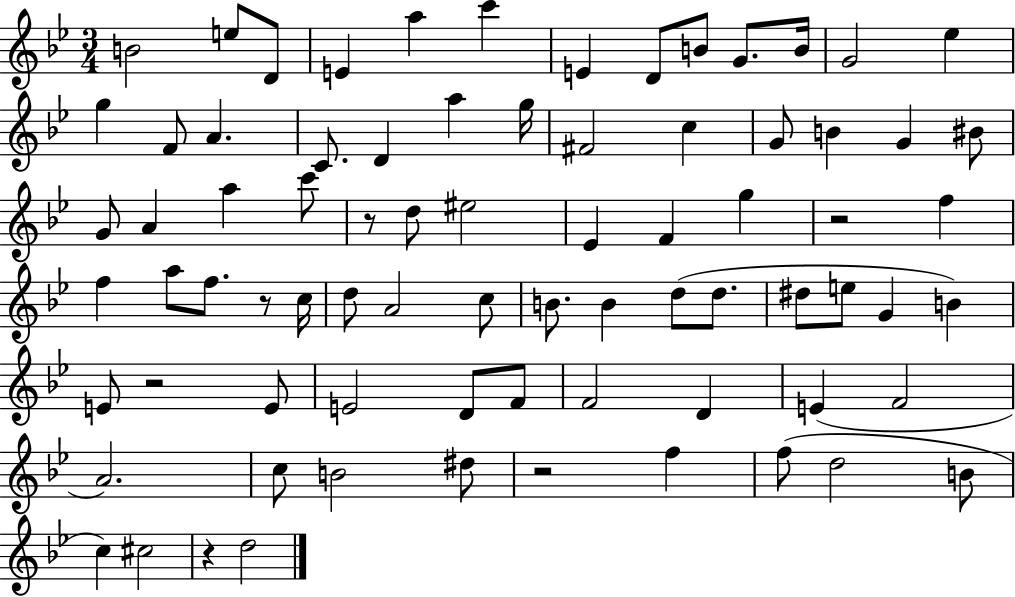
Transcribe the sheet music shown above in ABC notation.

X:1
T:
M:3/4
L:1/8
K:Bb
=B4 =e D | =E2 a2 c'2 | =E2 D =B G3/2 =B/2 | G4 e2 |
g2 F A3 | C3/2 D2 a2 g/2 | ^F4 c2 | G =B2 G2 ^B |
G A2 a2 c' | z d ^e4 | E2 F2 g2 | z4 f2 |
f2 a f3/2 z c/2 | d A4 c | =B3/2 =B2 (d d3/2 | ^d =e G2 =B2) |
=E z4 =E | =E4 D F | F4 D2 | (=E2 F4 |
A6) | c =B4 ^d | z4 f2 | (f d4 =B |
c2) ^c4 | z2 d4 |]